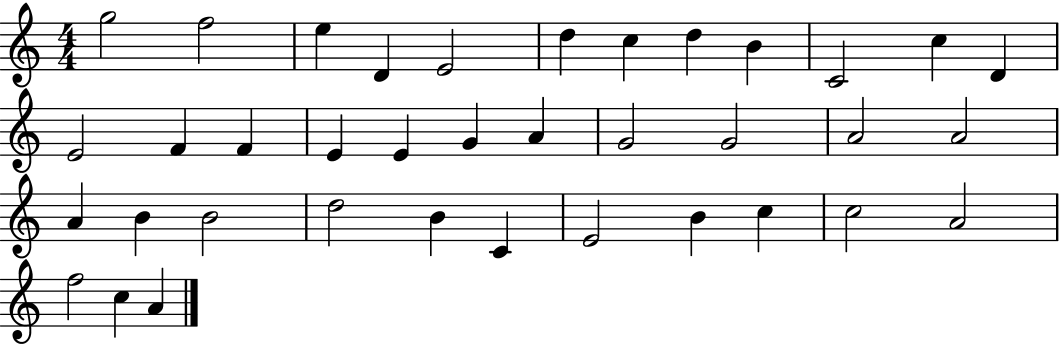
{
  \clef treble
  \numericTimeSignature
  \time 4/4
  \key c \major
  g''2 f''2 | e''4 d'4 e'2 | d''4 c''4 d''4 b'4 | c'2 c''4 d'4 | \break e'2 f'4 f'4 | e'4 e'4 g'4 a'4 | g'2 g'2 | a'2 a'2 | \break a'4 b'4 b'2 | d''2 b'4 c'4 | e'2 b'4 c''4 | c''2 a'2 | \break f''2 c''4 a'4 | \bar "|."
}